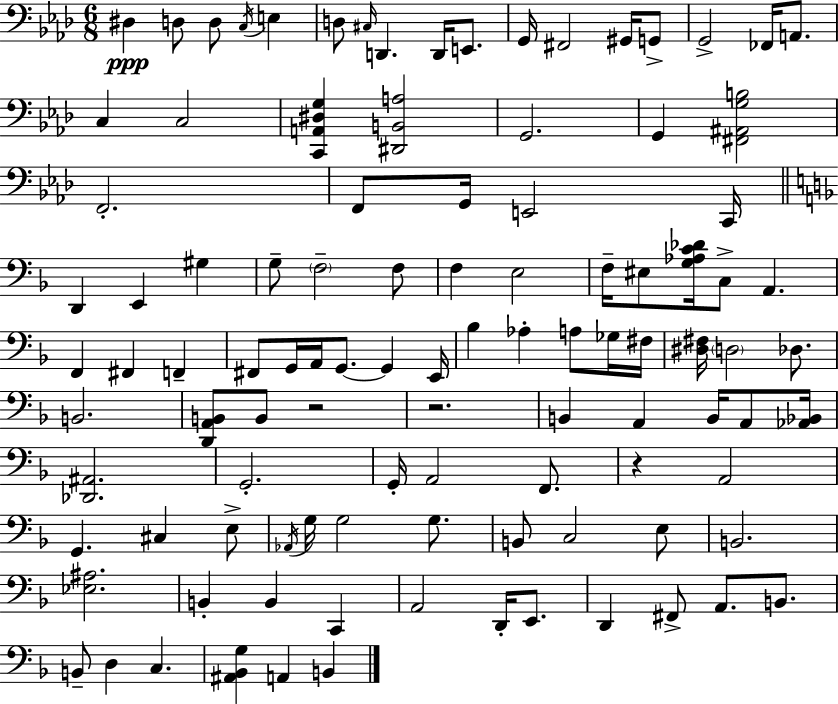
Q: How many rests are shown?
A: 3